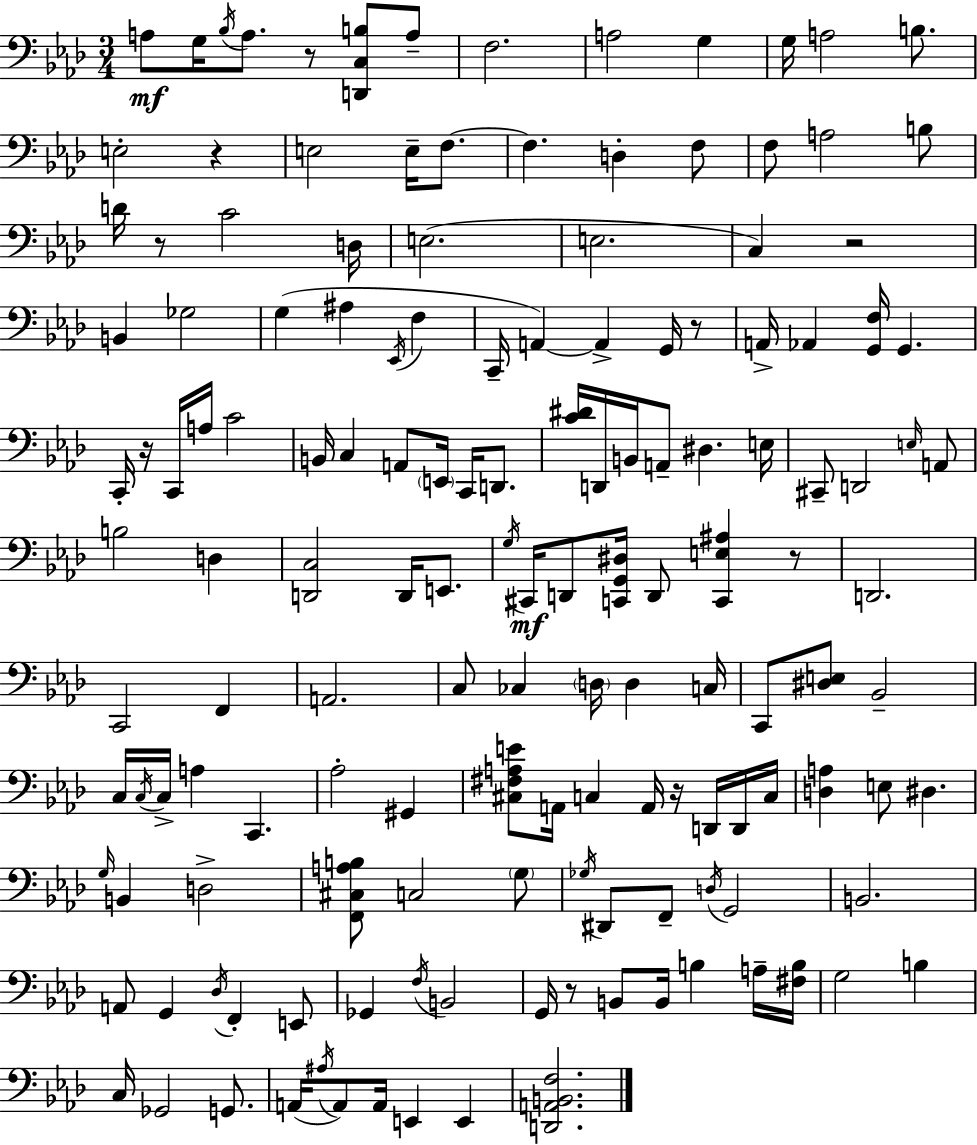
X:1
T:
M:3/4
L:1/8
K:Ab clef=bass
!mf!=A, G,/2 {/B,/2} =A,3/2 z [=D,,C,=B,] !tenuto!=A, | F,6 | =A,4 G,2 | G,/2 =A,4 =B,3/2 |
.=E,4 z2 | =E,4 !tenuto!=E,/2 F,3/2- | F,3 .=D,2 F, | F, =A,4 =B, |
=D/2 z C4 =D,/2 | (=E,6 | =E,6 | C,2) z4 |
=B,,2 _G,4 | (G,2 ^A,2 {/E,,/2} F,2 | !tenuto!C,,/2 =A,,2-) !accent!=A,,2 G,,/2 z | !accent!=A,,/2 _A,,2 [G,,F,]/2 G,,3 |
.C,,/2 z/2 C,,/2 =A,/2 C4 | =B,,/2 C,2 =A,, =E,,/2 C,,/2 =D,,3/2 | [C^D]/2 =D,,/2 =B,,/2 !tenuto!=A,, ^D,3 =E,/2 | !tenuto!^C,, =D,,4 {=E,/2} =A,, |
=B,4 =D,2 | [=D,,C,]4 =D,,/2 =E,,3/2 | {/G,/2} !mf!^C,,/2 =D,, [=C,,G,,^D,]/2 =D,, [=C,,=E,^A,]2 z | =D,,6 |
C,,4 F,,2 | =A,,6 | C, _C,2 =D,/2 =D,2 =C,/2 | C,, [^D,=E,] !tenuto!B,,4 |
C,/2 {/C,/2} !accent!C,/2 =A,2 C,,3 | .A,4 ^G,,2 | [^C,^F,=A,=E] =A,,/2 =C,2 =A,,/2 z/2 =D,,/2 =D,,/2 =C,/2 | [=D,=A,]2 =E, ^D,3 |
{G,/2} =B,,2 !accent!=D,4 | [F,,^C,=A,=B,] =C,4 G, | {/_G,/2} ^D,, !tenuto!F,, {/=D,/2} =G,,4 | =B,,6 |
=A,, G,,2 {/D,/2} .F,,2 =E,, | _G,,2 {/F,/2} =B,,4 | G,,/2 z =B,, =B,,/2 =B,2 !tenuto!=A,/2 [^F,=B,]/2 | G,4 =B,2 |
C,/2 _G,,4 =G,,3/2 | (=A,,/2 {/^A,/2} =A,,) =A,,/2 =E,,2 =E,,2 | [=D,,=A,,=B,,F,]6 |]